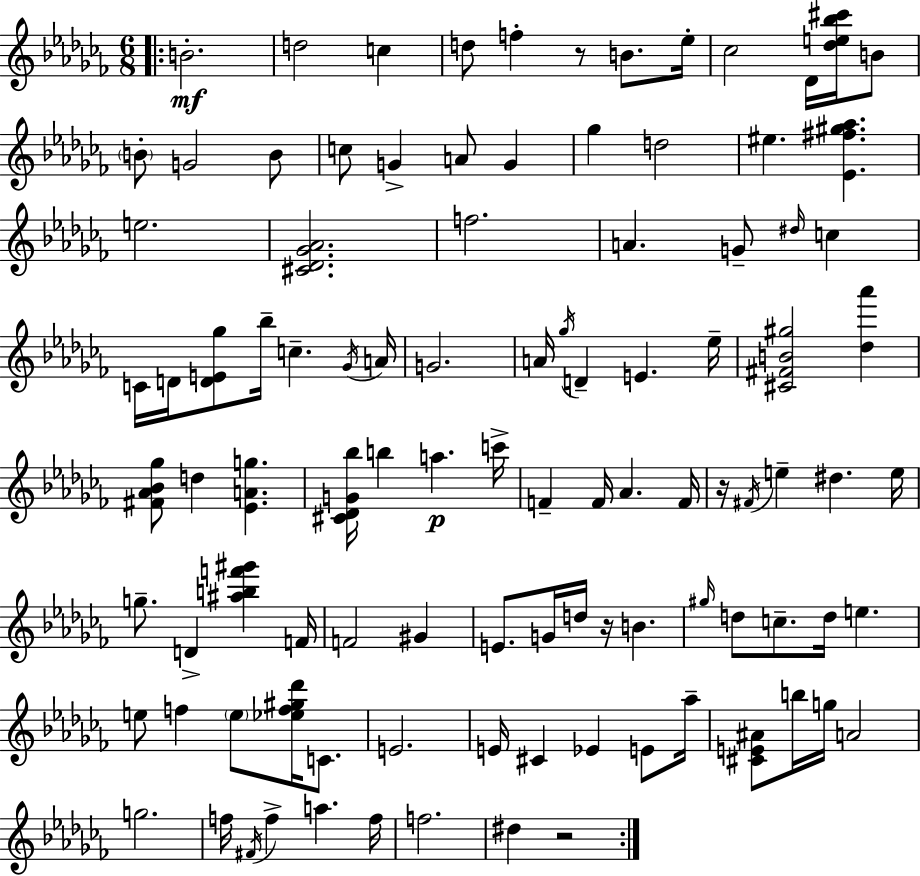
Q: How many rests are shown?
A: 4